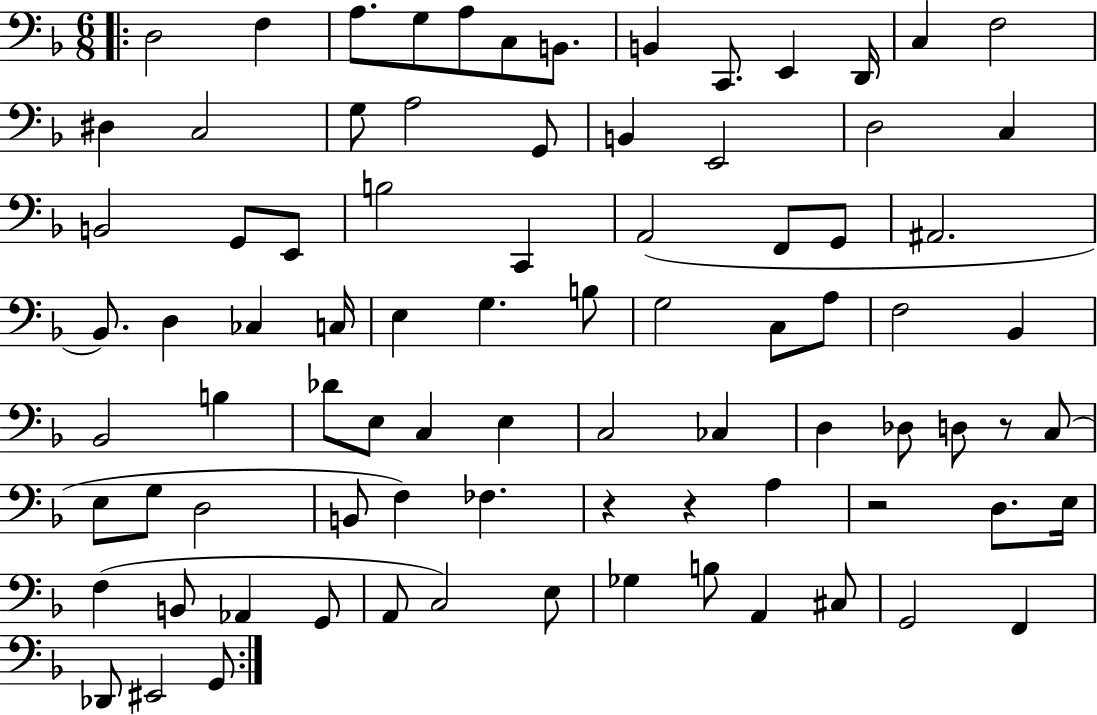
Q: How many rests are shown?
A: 4